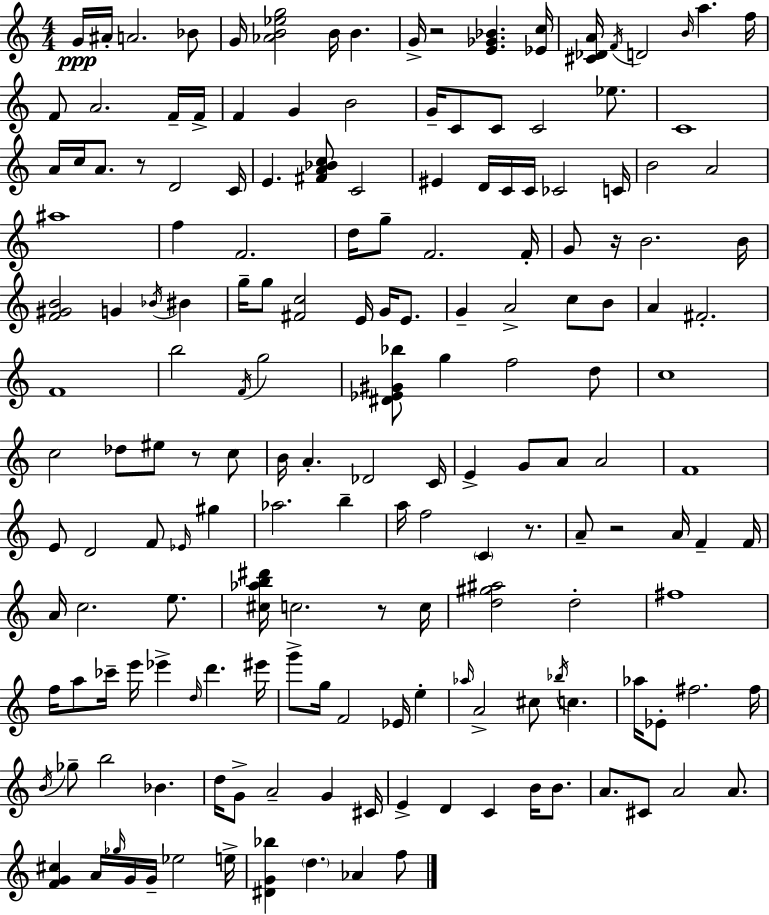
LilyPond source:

{
  \clef treble
  \numericTimeSignature
  \time 4/4
  \key c \major
  g'16\ppp ais'16-. a'2. bes'8 | g'16 <aes' b' ees'' g''>2 b'16 b'4. | g'16-> r2 <e' ges' bes'>4. <ees' c''>16 | <cis' des' a'>16 \acciaccatura { f'16 } d'2 \grace { b'16 } a''4. f''16 | \break f'8 a'2. f'16-- f'16-> | f'4 g'4 b'2 | g'16-- c'8 c'8 c'2 ees''8. | c'1 | \break a'16 c''16 a'8. r8 d'2 c'16 | e'4. <fis' a' bes' c''>8 c'2 | eis'4 d'16 c'16 c'16 ces'2 c'16 | b'2 a'2 | \break ais''1 | f''4 f'2. | d''16 g''8-- f'2. f'16-. | g'8 r16 b'2. b'16 | \break <f' gis' b'>2 g'4 \acciaccatura { bes'16 } bis'4 | g''16-- g''8 <fis' c''>2 e'16 g'16 e'8. | g'4-- a'2-> c''8 b'8 | a'4 fis'2.-. | \break f'1 | b''2 \acciaccatura { f'16 } g''2 | <dis' ees' gis' bes''>8 g''4 f''2 d''8 | c''1 | \break c''2 des''8 eis''8 r8 c''8 | b'16 a'4.-. des'2 c'16 | e'4-> g'8 a'8 a'2 | f'1 | \break e'8 d'2 f'8 \grace { ees'16 } gis''4 | aes''2. b''4-- | a''16 f''2 \parenthesize c'4 r8. | a'8-- r2 a'16 f'4-- f'16 | \break a'16 c''2. e''8. | <cis'' aes'' b'' dis'''>16 c''2. r8 c''16 | <d'' gis'' ais''>2 d''2-. | fis''1 | \break f''16 a''8 ces'''16-- e'''16 ees'''4-> \grace { d''16 } d'''4. eis'''16 | g'''8-> g''16 f'2 ees'16 e''4-. | \grace { aes''16 } a'2-> cis''8 \acciaccatura { bes''16 } c''4. | aes''16 ees'8-. fis''2. fis''16 | \break \acciaccatura { b'16 } ges''8-- b''2 bes'4. | d''16 g'8-> a'2-- g'4 cis'16 | e'4-> d'4 c'4 b'16 b'8. | a'8. cis'8 a'2 a'8. | \break <f' g' cis''>4 a'16 \grace { ges''16 } g'16 g'16-- ees''2 e''16-> | <dis' g' bes''>4 \parenthesize d''4. aes'4 f''8 | \bar "|."
}